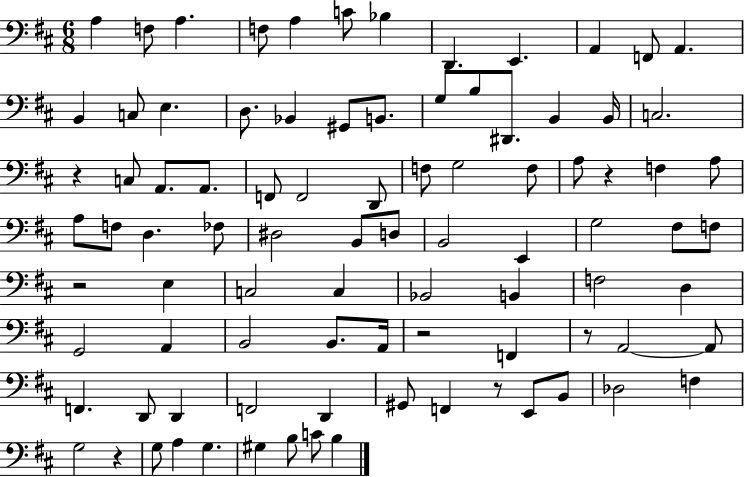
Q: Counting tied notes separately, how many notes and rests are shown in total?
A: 90